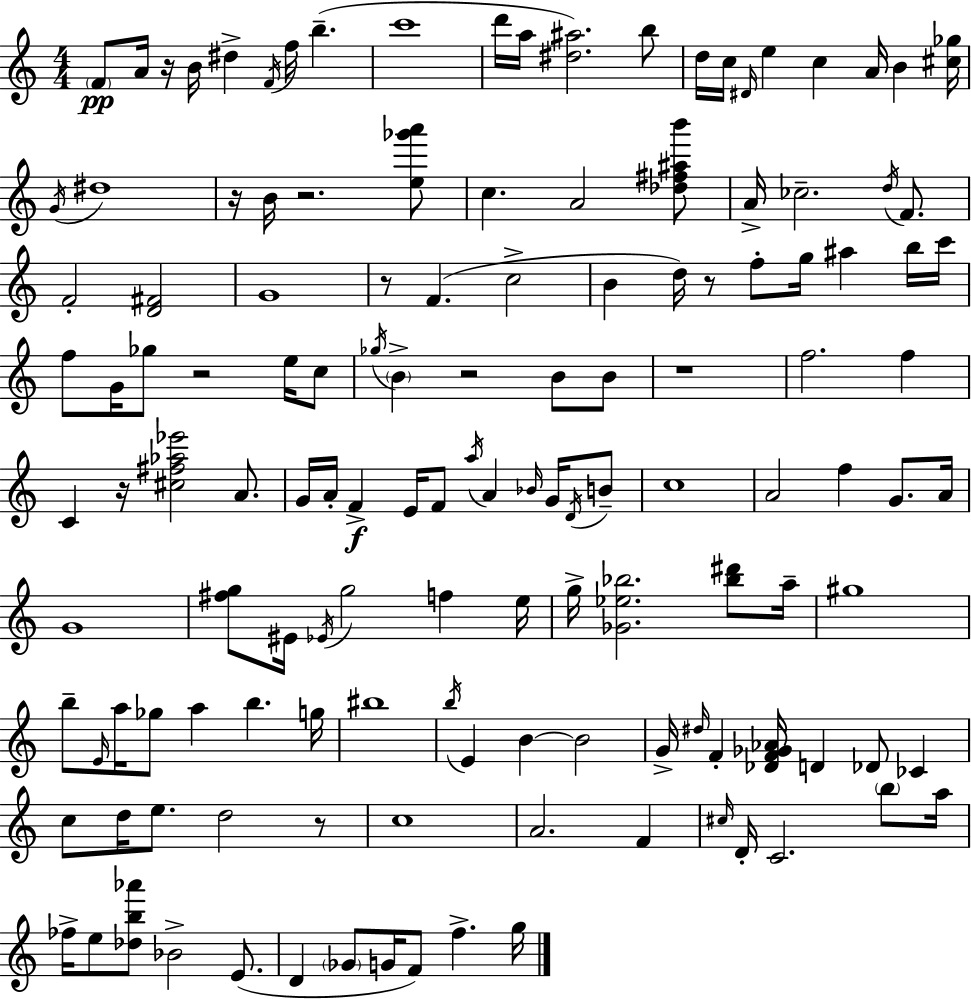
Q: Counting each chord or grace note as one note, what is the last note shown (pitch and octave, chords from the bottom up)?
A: G5